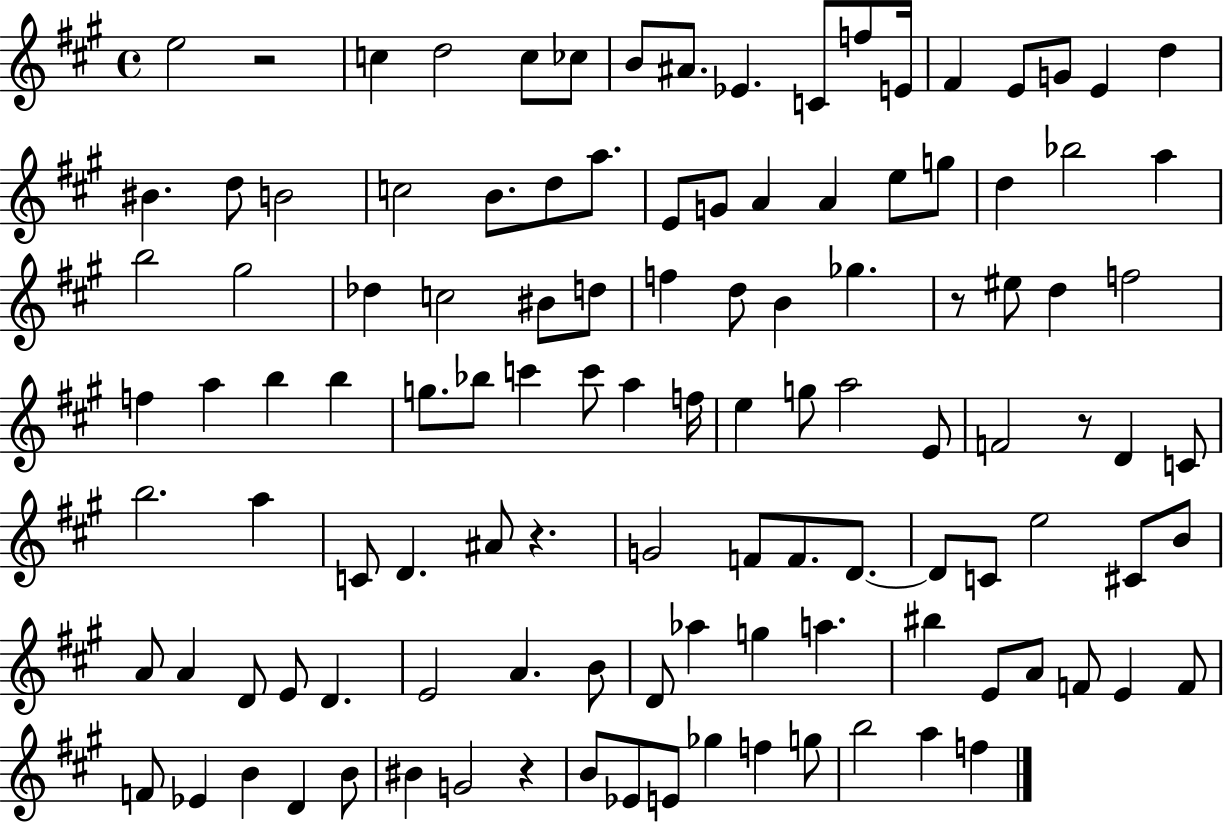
{
  \clef treble
  \time 4/4
  \defaultTimeSignature
  \key a \major
  e''2 r2 | c''4 d''2 c''8 ces''8 | b'8 ais'8. ees'4. c'8 f''8 e'16 | fis'4 e'8 g'8 e'4 d''4 | \break bis'4. d''8 b'2 | c''2 b'8. d''8 a''8. | e'8 g'8 a'4 a'4 e''8 g''8 | d''4 bes''2 a''4 | \break b''2 gis''2 | des''4 c''2 bis'8 d''8 | f''4 d''8 b'4 ges''4. | r8 eis''8 d''4 f''2 | \break f''4 a''4 b''4 b''4 | g''8. bes''8 c'''4 c'''8 a''4 f''16 | e''4 g''8 a''2 e'8 | f'2 r8 d'4 c'8 | \break b''2. a''4 | c'8 d'4. ais'8 r4. | g'2 f'8 f'8. d'8.~ | d'8 c'8 e''2 cis'8 b'8 | \break a'8 a'4 d'8 e'8 d'4. | e'2 a'4. b'8 | d'8 aes''4 g''4 a''4. | bis''4 e'8 a'8 f'8 e'4 f'8 | \break f'8 ees'4 b'4 d'4 b'8 | bis'4 g'2 r4 | b'8 ees'8 e'8 ges''4 f''4 g''8 | b''2 a''4 f''4 | \break \bar "|."
}